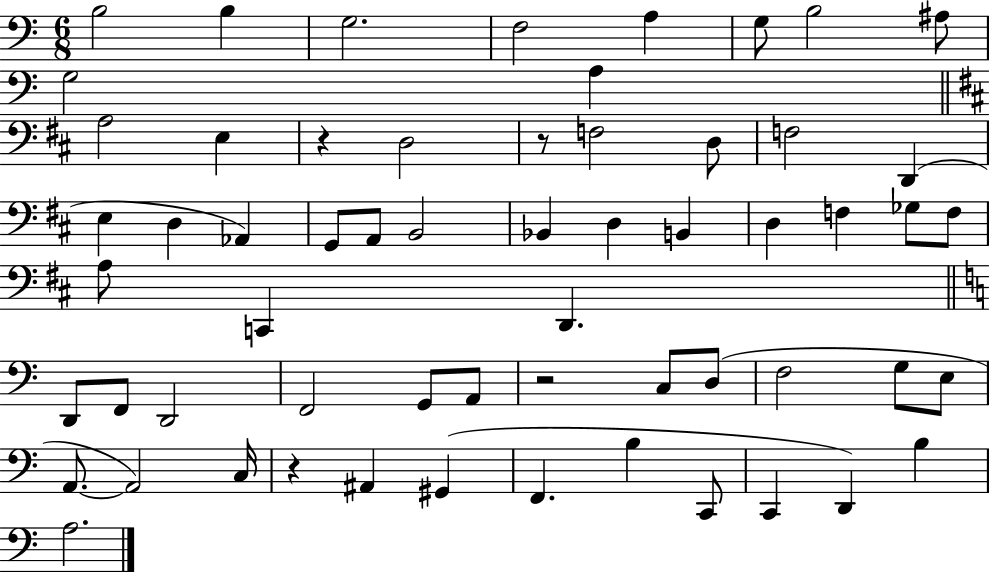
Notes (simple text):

B3/h B3/q G3/h. F3/h A3/q G3/e B3/h A#3/e G3/h A3/q A3/h E3/q R/q D3/h R/e F3/h D3/e F3/h D2/q E3/q D3/q Ab2/q G2/e A2/e B2/h Bb2/q D3/q B2/q D3/q F3/q Gb3/e F3/e A3/e C2/q D2/q. D2/e F2/e D2/h F2/h G2/e A2/e R/h C3/e D3/e F3/h G3/e E3/e A2/e. A2/h C3/s R/q A#2/q G#2/q F2/q. B3/q C2/e C2/q D2/q B3/q A3/h.